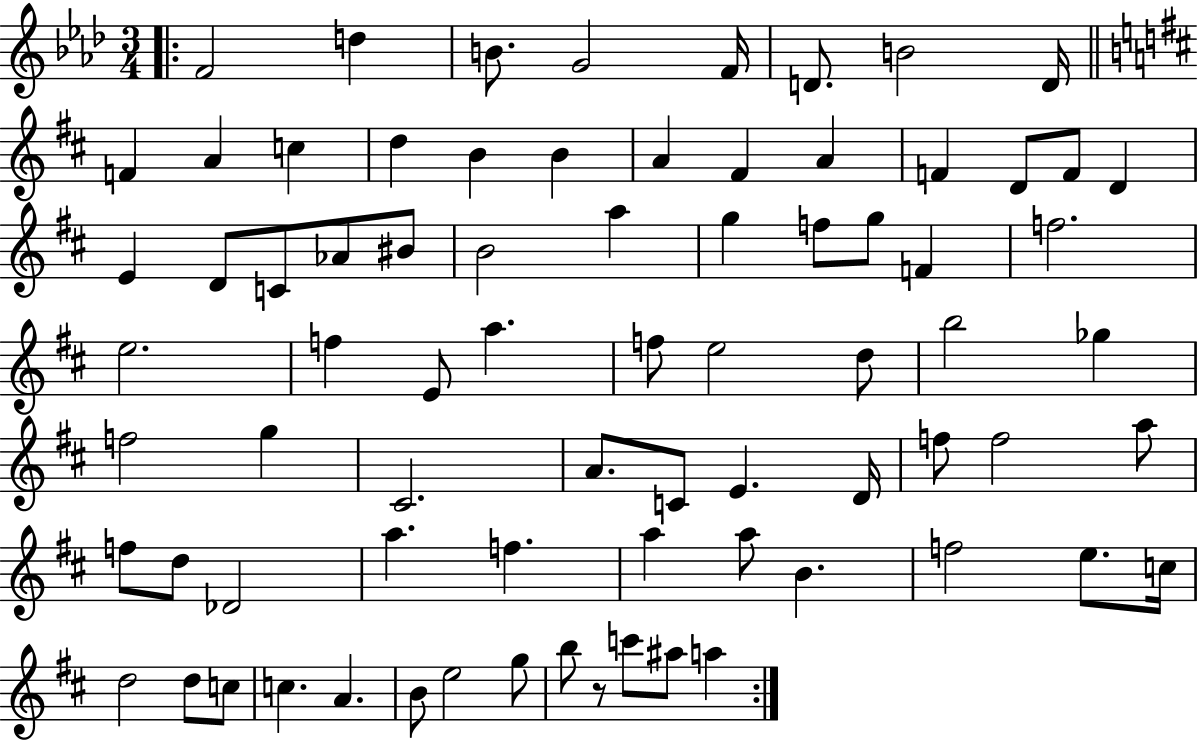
F4/h D5/q B4/e. G4/h F4/s D4/e. B4/h D4/s F4/q A4/q C5/q D5/q B4/q B4/q A4/q F#4/q A4/q F4/q D4/e F4/e D4/q E4/q D4/e C4/e Ab4/e B#4/e B4/h A5/q G5/q F5/e G5/e F4/q F5/h. E5/h. F5/q E4/e A5/q. F5/e E5/h D5/e B5/h Gb5/q F5/h G5/q C#4/h. A4/e. C4/e E4/q. D4/s F5/e F5/h A5/e F5/e D5/e Db4/h A5/q. F5/q. A5/q A5/e B4/q. F5/h E5/e. C5/s D5/h D5/e C5/e C5/q. A4/q. B4/e E5/h G5/e B5/e R/e C6/e A#5/e A5/q